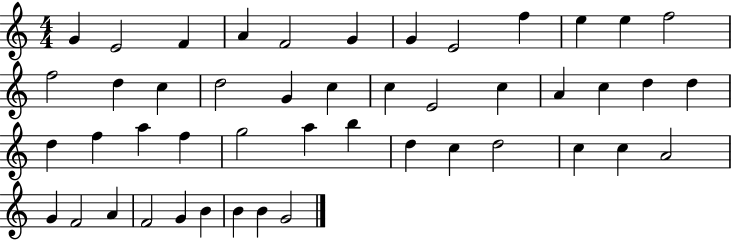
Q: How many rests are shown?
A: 0